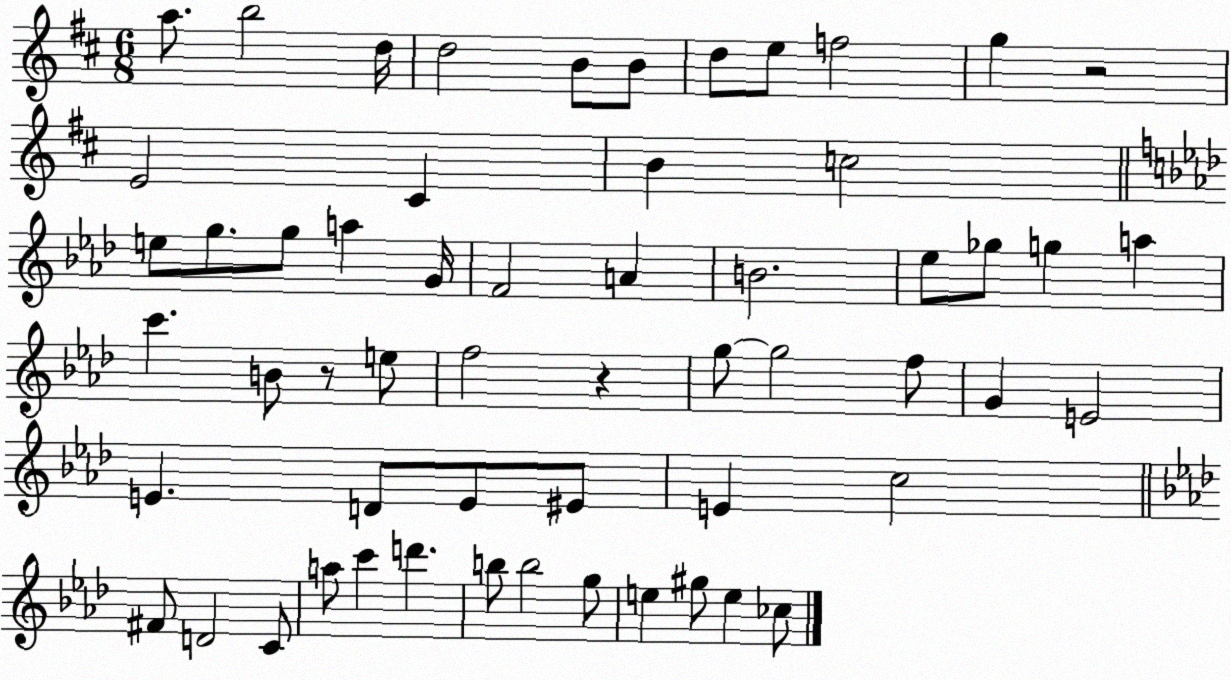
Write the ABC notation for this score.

X:1
T:
M:6/8
L:1/8
K:D
a3/2 b4 d/2 | d4 B B | d e =f4 | g2 z4 |
E4 C2 | B2 =c4 ||
K:Ab
=e g3/2 g =a2 G/2 | F4 =A2 | =B6 | e _g =g2 =a2 |
c'3 =B z =e | f4 z2 | g- g4 f | G2 =E4 |
=E3 =D =E ^E | =E2 c4 ||
K:Fm
^F =D4 C | =a c'2 =d'3 | =b =b4 g | =e2 ^g =e2 _c |]